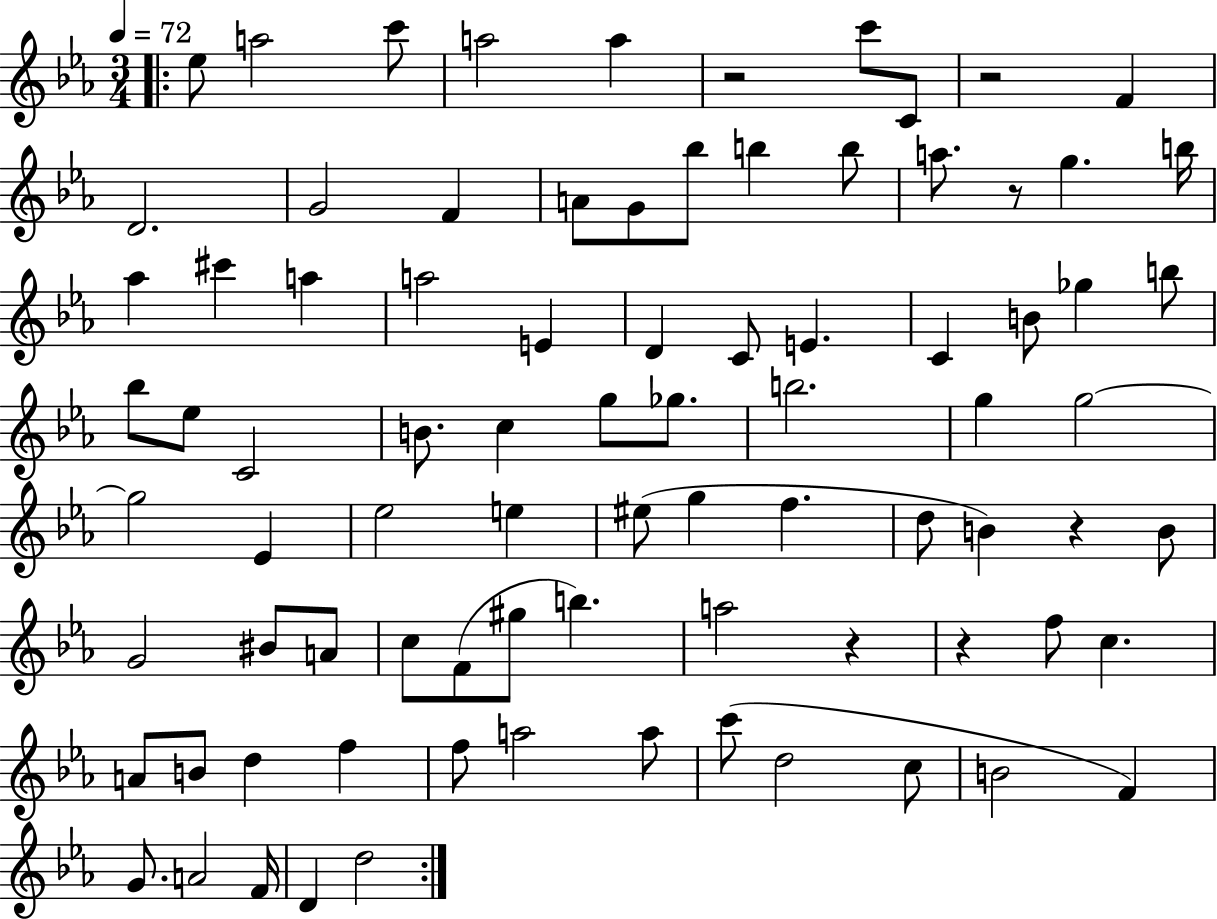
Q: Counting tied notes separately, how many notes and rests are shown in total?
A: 84